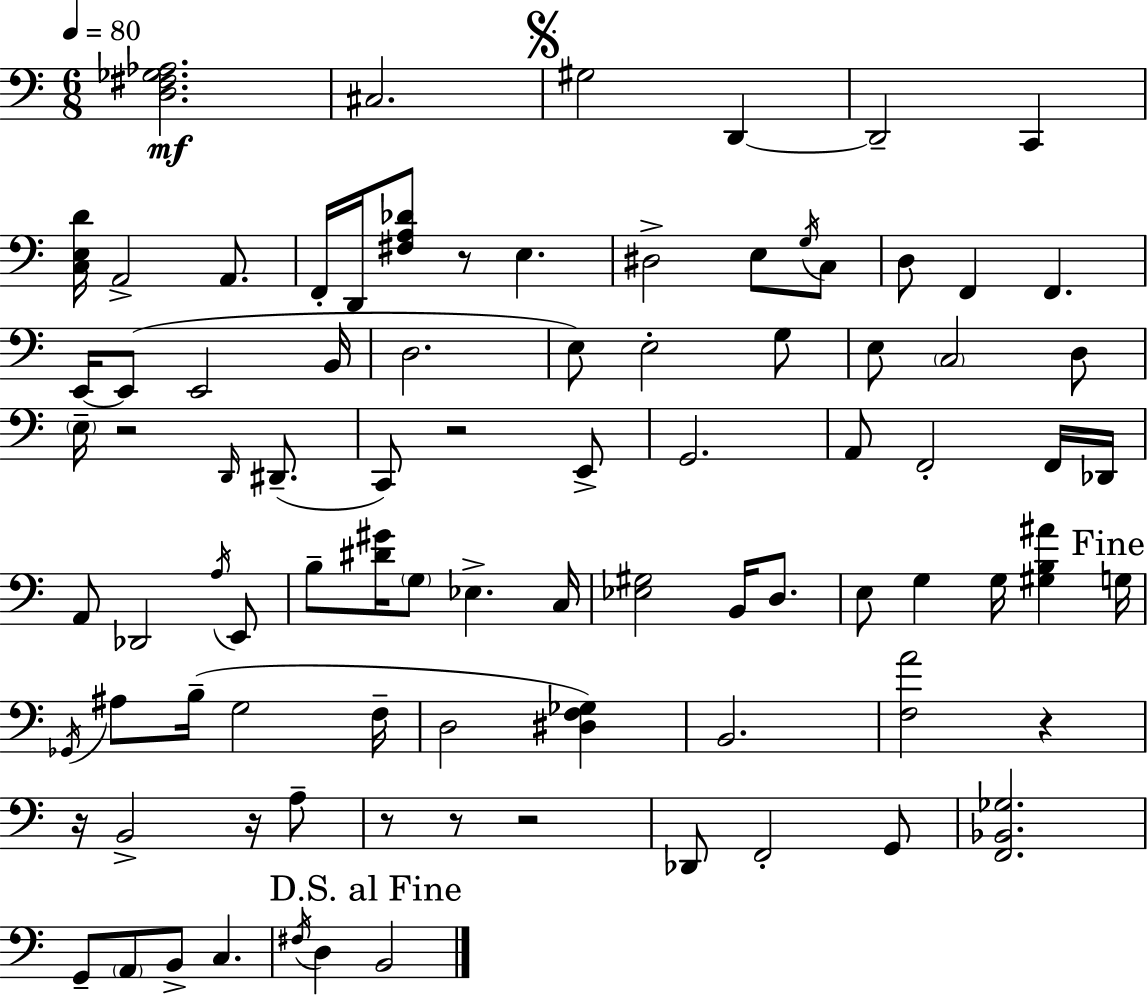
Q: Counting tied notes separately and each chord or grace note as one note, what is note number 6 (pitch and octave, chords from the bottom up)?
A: C2